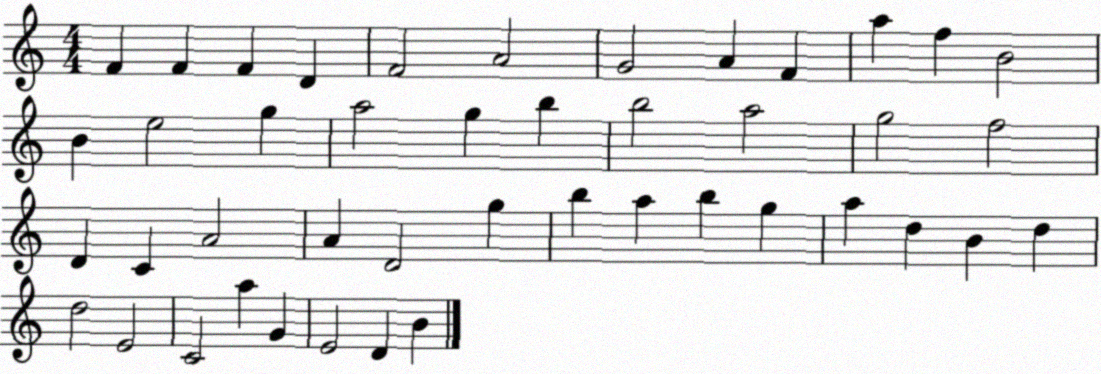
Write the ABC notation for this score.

X:1
T:
M:4/4
L:1/8
K:C
F2 F2 F2 D2 | F4 A4 | G4 A2 F2 | a2 f2 B4 |
B2 e4 g2 | a4 g2 b2 | b4 a4 | g4 f4 |
D2 C2 A4 | A2 D4 g2 | b2 a2 b2 g2 | a2 d2 B2 d2 |
d4 E4 | C4 a2 G2 | E4 D2 B2 |]